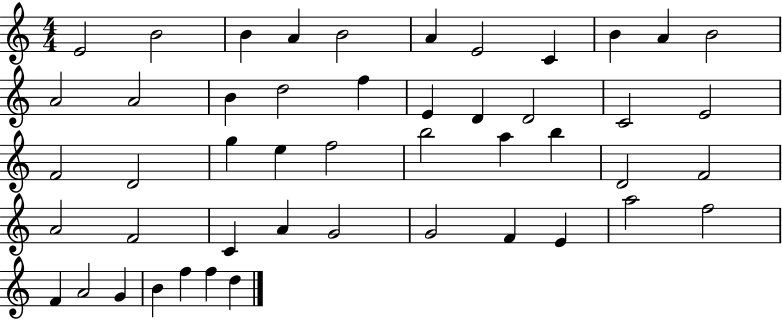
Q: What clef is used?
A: treble